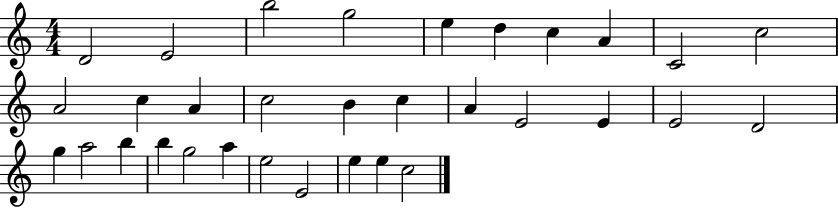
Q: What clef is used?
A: treble